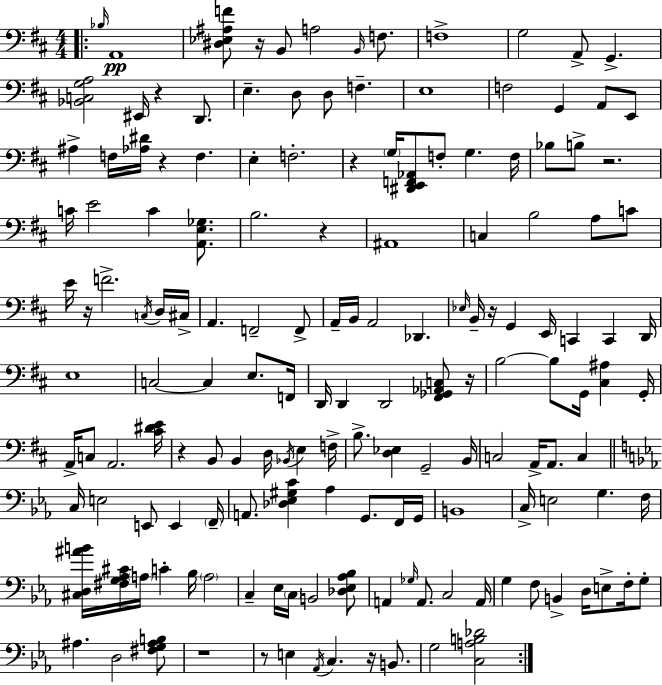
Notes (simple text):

{Bb3/s} A2/w [D#3,Eb3,A#3,F4]/e R/s B2/e A3/h {B2/s} F3/e. F3/w G3/h A2/e G2/q. [Bb2,C3,G3,A3]/h E#2/s R/q D2/e. E3/q. D3/e D3/e F3/q. E3/w F3/h G2/q A2/e E2/e A#3/q F3/s [Ab3,D#4]/s R/q F3/q. E3/q F3/h. R/q G3/s [D#2,E2,F2,Ab2]/e F3/e G3/q. F3/s Bb3/e B3/e R/h. C4/s E4/h C4/q [A2,E3,Gb3]/e. B3/h. R/q A#2/w C3/q B3/h A3/e C4/e E4/s R/s F4/h. {C3/s} D3/s C#3/s A2/q. F2/h F2/e A2/s B2/s A2/h Db2/q. {Eb3/s} B2/s R/s G2/q E2/s C2/q C2/q D2/s E3/w C3/h C3/q E3/e. F2/s D2/s D2/q D2/h [F#2,Gb2,Ab2,C3]/e R/s B3/h B3/e G2/s [C#3,A#3]/q G2/s A2/s C3/e A2/h. [C#4,D#4,E4]/s R/q B2/e B2/q D3/s {Bb2/s} E3/q F3/s B3/e. [D3,Eb3]/q G2/h B2/s C3/h A2/s A2/e. C3/q C3/s E3/h E2/e E2/q F2/s A2/e. [Db3,Eb3,G#3,C4]/q Ab3/q G2/e. F2/s G2/s B2/w C3/s E3/h G3/q. F3/s [C#3,D3,A#4,B4]/s [F#3,G3,Ab3,C#4]/s A3/s C4/q Bb3/s A3/h C3/q Eb3/s C3/s B2/h [Db3,Eb3,Ab3,Bb3]/e A2/q {Gb3/s} A2/e. C3/h A2/s G3/q F3/e B2/q D3/s E3/e F3/s G3/e A#3/q. D3/h [F#3,G3,A#3,B3]/e R/w R/e E3/q {Ab2/s} C3/q. R/s B2/e. G3/h [C3,A3,B3,Db4]/h